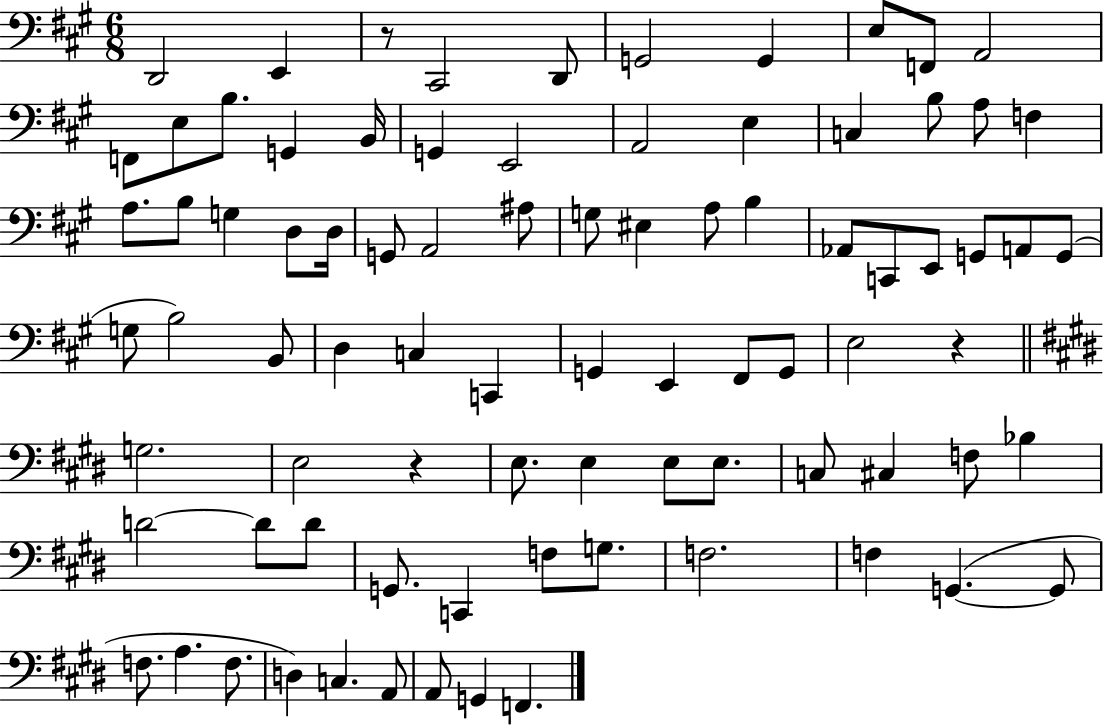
{
  \clef bass
  \numericTimeSignature
  \time 6/8
  \key a \major
  d,2 e,4 | r8 cis,2 d,8 | g,2 g,4 | e8 f,8 a,2 | \break f,8 e8 b8. g,4 b,16 | g,4 e,2 | a,2 e4 | c4 b8 a8 f4 | \break a8. b8 g4 d8 d16 | g,8 a,2 ais8 | g8 eis4 a8 b4 | aes,8 c,8 e,8 g,8 a,8 g,8( | \break g8 b2) b,8 | d4 c4 c,4 | g,4 e,4 fis,8 g,8 | e2 r4 | \break \bar "||" \break \key e \major g2. | e2 r4 | e8. e4 e8 e8. | c8 cis4 f8 bes4 | \break d'2~ d'8 d'8 | g,8. c,4 f8 g8. | f2. | f4 g,4.~( g,8 | \break f8. a4. f8. | d4) c4. a,8 | a,8 g,4 f,4. | \bar "|."
}